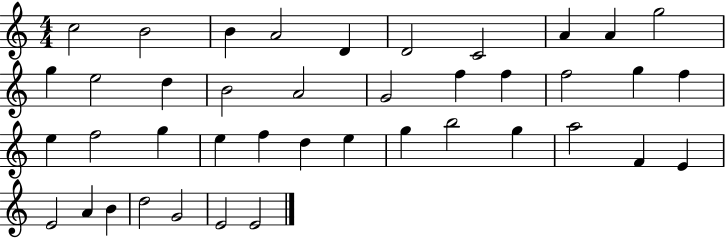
{
  \clef treble
  \numericTimeSignature
  \time 4/4
  \key c \major
  c''2 b'2 | b'4 a'2 d'4 | d'2 c'2 | a'4 a'4 g''2 | \break g''4 e''2 d''4 | b'2 a'2 | g'2 f''4 f''4 | f''2 g''4 f''4 | \break e''4 f''2 g''4 | e''4 f''4 d''4 e''4 | g''4 b''2 g''4 | a''2 f'4 e'4 | \break e'2 a'4 b'4 | d''2 g'2 | e'2 e'2 | \bar "|."
}